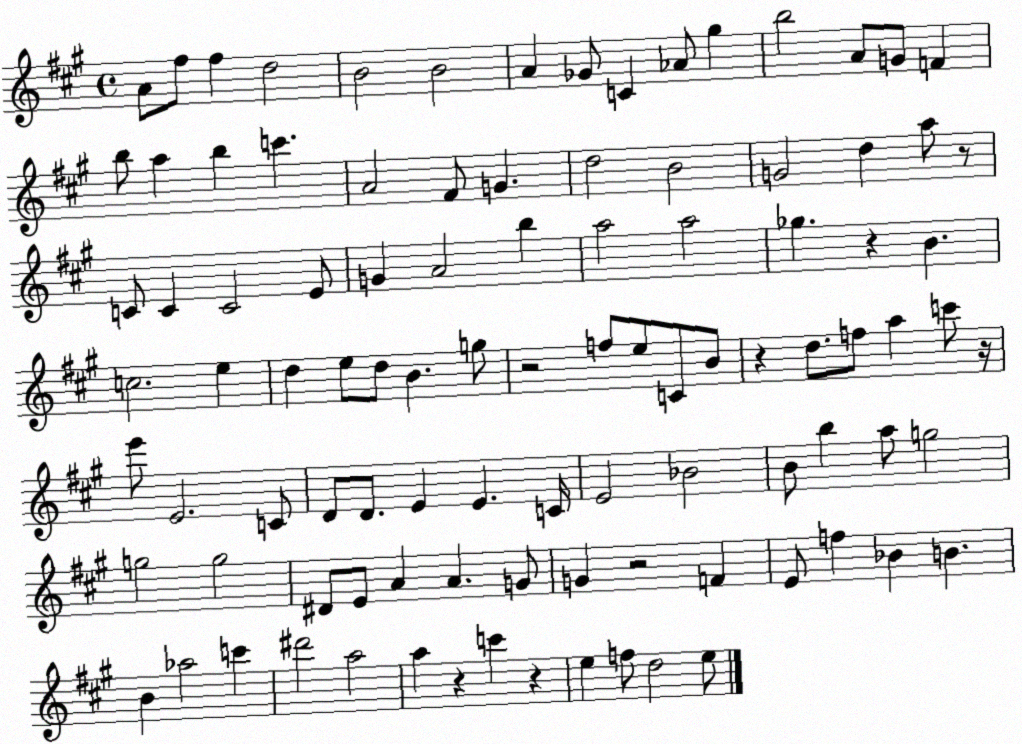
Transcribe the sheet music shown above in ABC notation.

X:1
T:
M:C
L:1/8
K:A
A f f2 d4 | B4 B4 | A2 _G =C2 _A ^g2 | b4 A =G =F2 |
b a2 b2 =c'3 | A4 F =G3 | d4 B4 | =G4 d2 a z |
=C =C2 =C4 E | =G2 A4 b2 | a4 a4 | _g3 z2 B3 |
=c6 e2 | d2 e d B3 =g | z4 =f e =C B | z2 d3/2 =f a2 =c' z/2 |
e' E6 =C | D D3/2 E2 E3 =C/2 | E4 _B4 | B b2 a =g4 |
=g4 =g4 | ^D E A2 A3 =G | =G2 z4 =F2 | E =f2 _B2 =B3 |
B2 _a4 =c'2 | ^d'4 a4 | a2 z2 =c'2 z2 | e2 =f d4 e |]